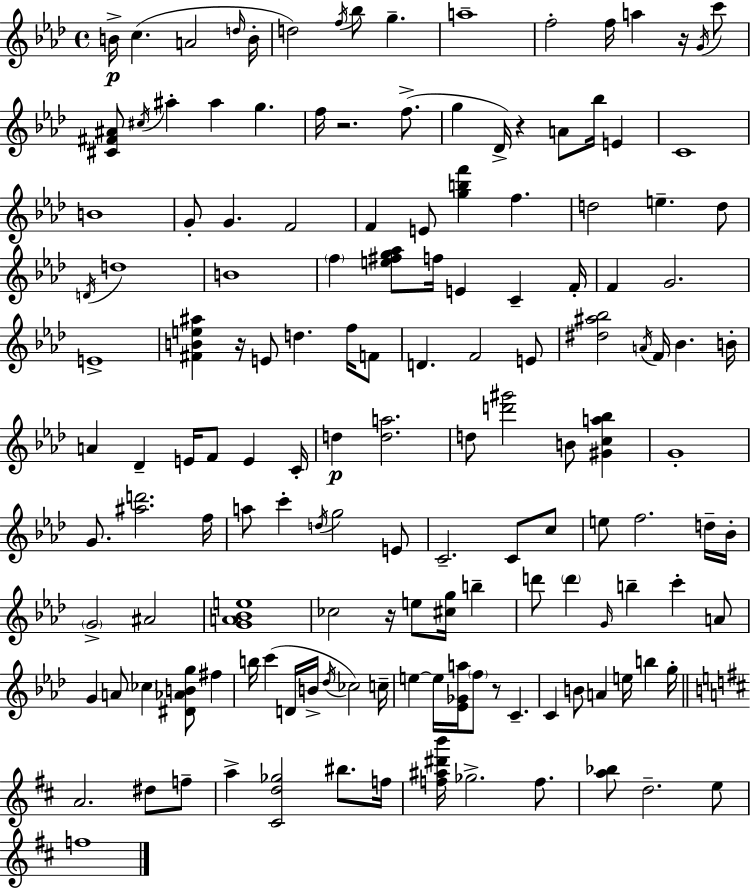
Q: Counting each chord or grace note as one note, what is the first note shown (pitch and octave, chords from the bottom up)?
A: B4